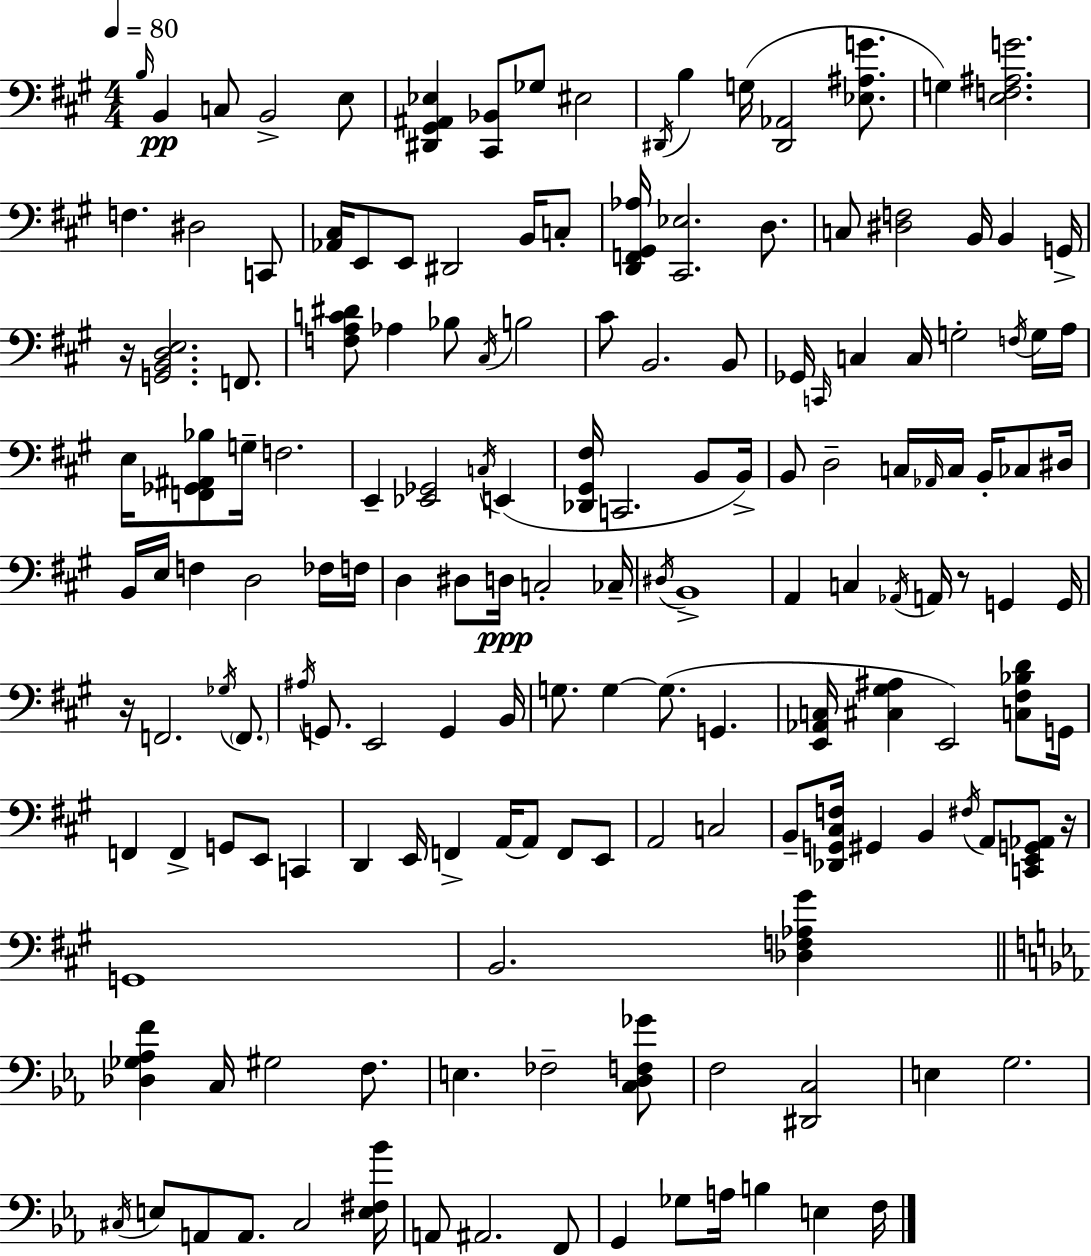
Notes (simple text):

{B3/s} B2/q C3/e B2/h E3/e [D#2,G#2,A#2,Eb3]/q [C#2,Bb2]/e Gb3/e E#3/h {D#2/s} B3/q G3/s [D#2,Ab2]/h [Eb3,A#3,G4]/e. G3/q [E3,F3,A#3,G4]/h. F3/q. D#3/h C2/e [Ab2,C#3]/s E2/e E2/e D#2/h B2/s C3/e [D2,F2,G#2,Ab3]/s [C#2,Eb3]/h. D3/e. C3/e [D#3,F3]/h B2/s B2/q G2/s R/s [G2,B2,D3,E3]/h. F2/e. [F3,A3,C4,D#4]/e Ab3/q Bb3/e {C#3/s} B3/h C#4/e B2/h. B2/e Gb2/s {C2/s} C3/q C3/s G3/h {F3/s} G3/s A3/s E3/s [F2,Gb2,A#2,Bb3]/e G3/s F3/h. E2/q [Eb2,Gb2]/h {C3/s} E2/q [Db2,G#2,F#3]/s C2/h. B2/e B2/s B2/e D3/h C3/s {Ab2/s} C3/s B2/s Cb3/e D#3/s B2/s E3/s F3/q D3/h Fb3/s F3/s D3/q D#3/e D3/s C3/h Cb3/s {D#3/s} B2/w A2/q C3/q {Ab2/s} A2/s R/e G2/q G2/s R/s F2/h. {Gb3/s} F2/e. {A#3/s} G2/e. E2/h G2/q B2/s G3/e. G3/q G3/e. G2/q. [E2,Ab2,C3]/s [C#3,G#3,A#3]/q E2/h [C3,F#3,Bb3,D4]/e G2/s F2/q F2/q G2/e E2/e C2/q D2/q E2/s F2/q A2/s A2/e F2/e E2/e A2/h C3/h B2/e [Db2,G2,C#3,F3]/s G#2/q B2/q {F#3/s} A2/e [C2,E2,G2,Ab2]/e R/s G2/w B2/h. [Db3,F3,Ab3,G#4]/q [Db3,Gb3,Ab3,F4]/q C3/s G#3/h F3/e. E3/q. Fb3/h [C3,D3,F3,Gb4]/e F3/h [D#2,C3]/h E3/q G3/h. {C#3/s} E3/e A2/e A2/e. C#3/h [E3,F#3,Bb4]/s A2/e A#2/h. F2/e G2/q Gb3/e A3/s B3/q E3/q F3/s